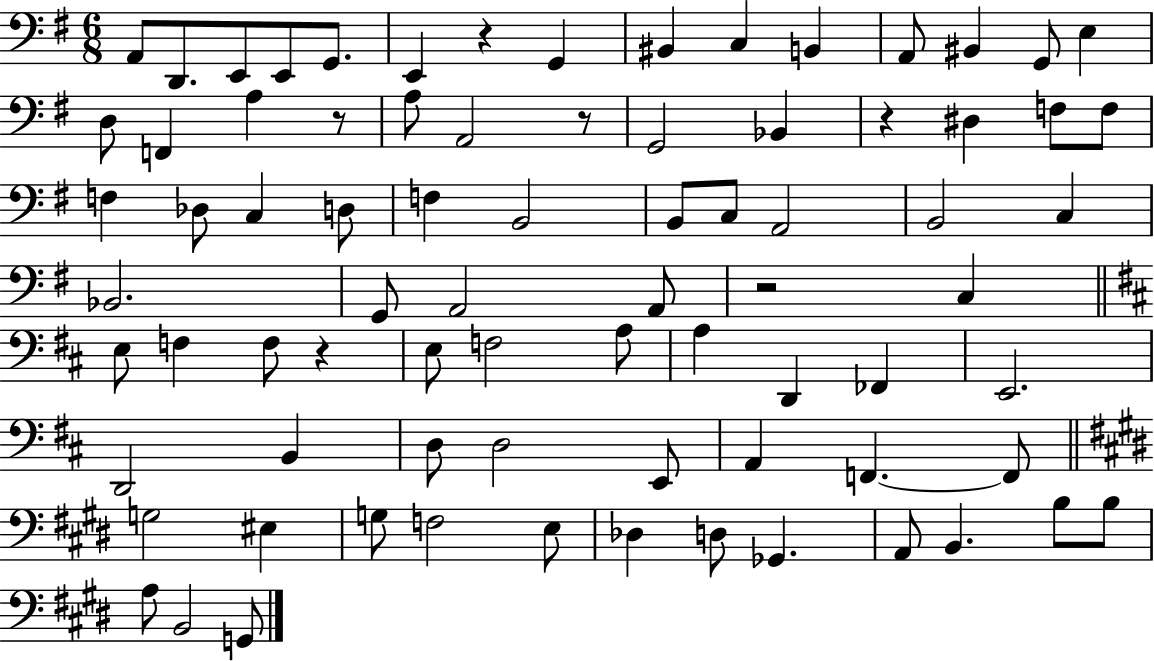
A2/e D2/e. E2/e E2/e G2/e. E2/q R/q G2/q B#2/q C3/q B2/q A2/e B#2/q G2/e E3/q D3/e F2/q A3/q R/e A3/e A2/h R/e G2/h Bb2/q R/q D#3/q F3/e F3/e F3/q Db3/e C3/q D3/e F3/q B2/h B2/e C3/e A2/h B2/h C3/q Bb2/h. G2/e A2/h A2/e R/h C3/q E3/e F3/q F3/e R/q E3/e F3/h A3/e A3/q D2/q Fb2/q E2/h. D2/h B2/q D3/e D3/h E2/e A2/q F2/q. F2/e G3/h E#3/q G3/e F3/h E3/e Db3/q D3/e Gb2/q. A2/e B2/q. B3/e B3/e A3/e B2/h G2/e